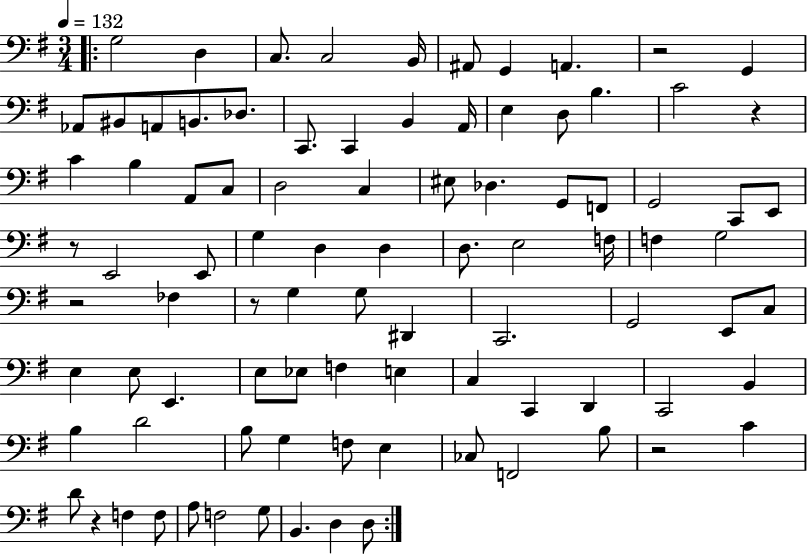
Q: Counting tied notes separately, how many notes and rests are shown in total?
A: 91